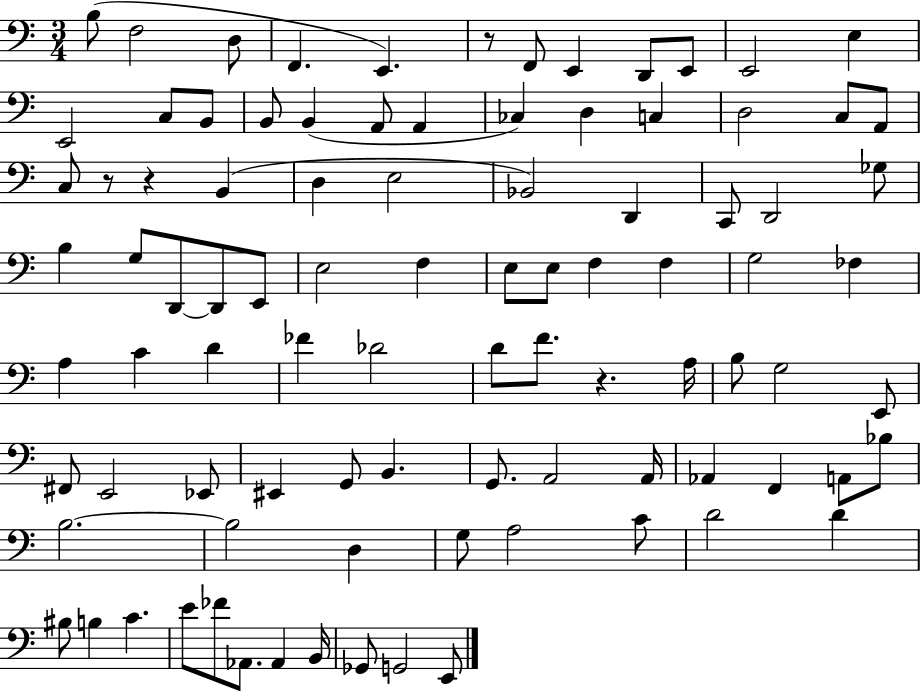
B3/e F3/h D3/e F2/q. E2/q. R/e F2/e E2/q D2/e E2/e E2/h E3/q E2/h C3/e B2/e B2/e B2/q A2/e A2/q Cb3/q D3/q C3/q D3/h C3/e A2/e C3/e R/e R/q B2/q D3/q E3/h Bb2/h D2/q C2/e D2/h Gb3/e B3/q G3/e D2/e D2/e E2/e E3/h F3/q E3/e E3/e F3/q F3/q G3/h Fb3/q A3/q C4/q D4/q Fb4/q Db4/h D4/e F4/e. R/q. A3/s B3/e G3/h E2/e F#2/e E2/h Eb2/e E#2/q G2/e B2/q. G2/e. A2/h A2/s Ab2/q F2/q A2/e Bb3/e B3/h. B3/h D3/q G3/e A3/h C4/e D4/h D4/q B#3/e B3/q C4/q. E4/e Fb4/e Ab2/e. Ab2/q B2/s Gb2/e G2/h E2/e